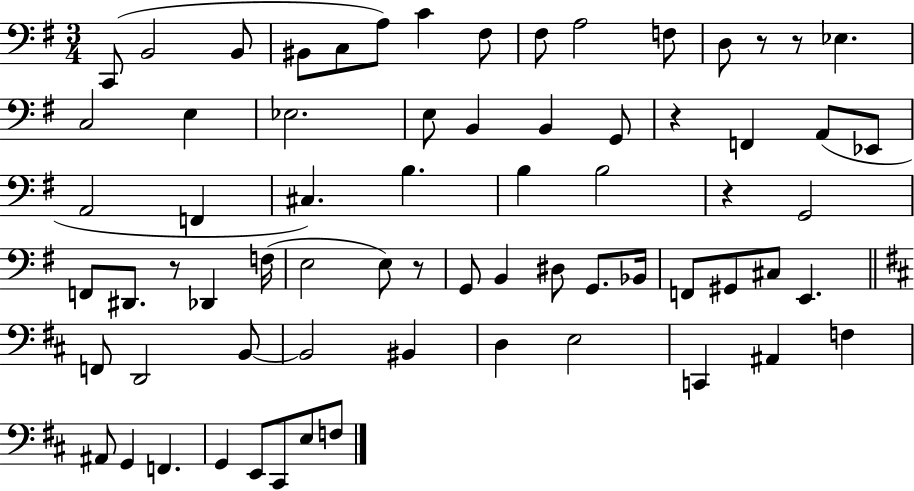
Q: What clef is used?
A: bass